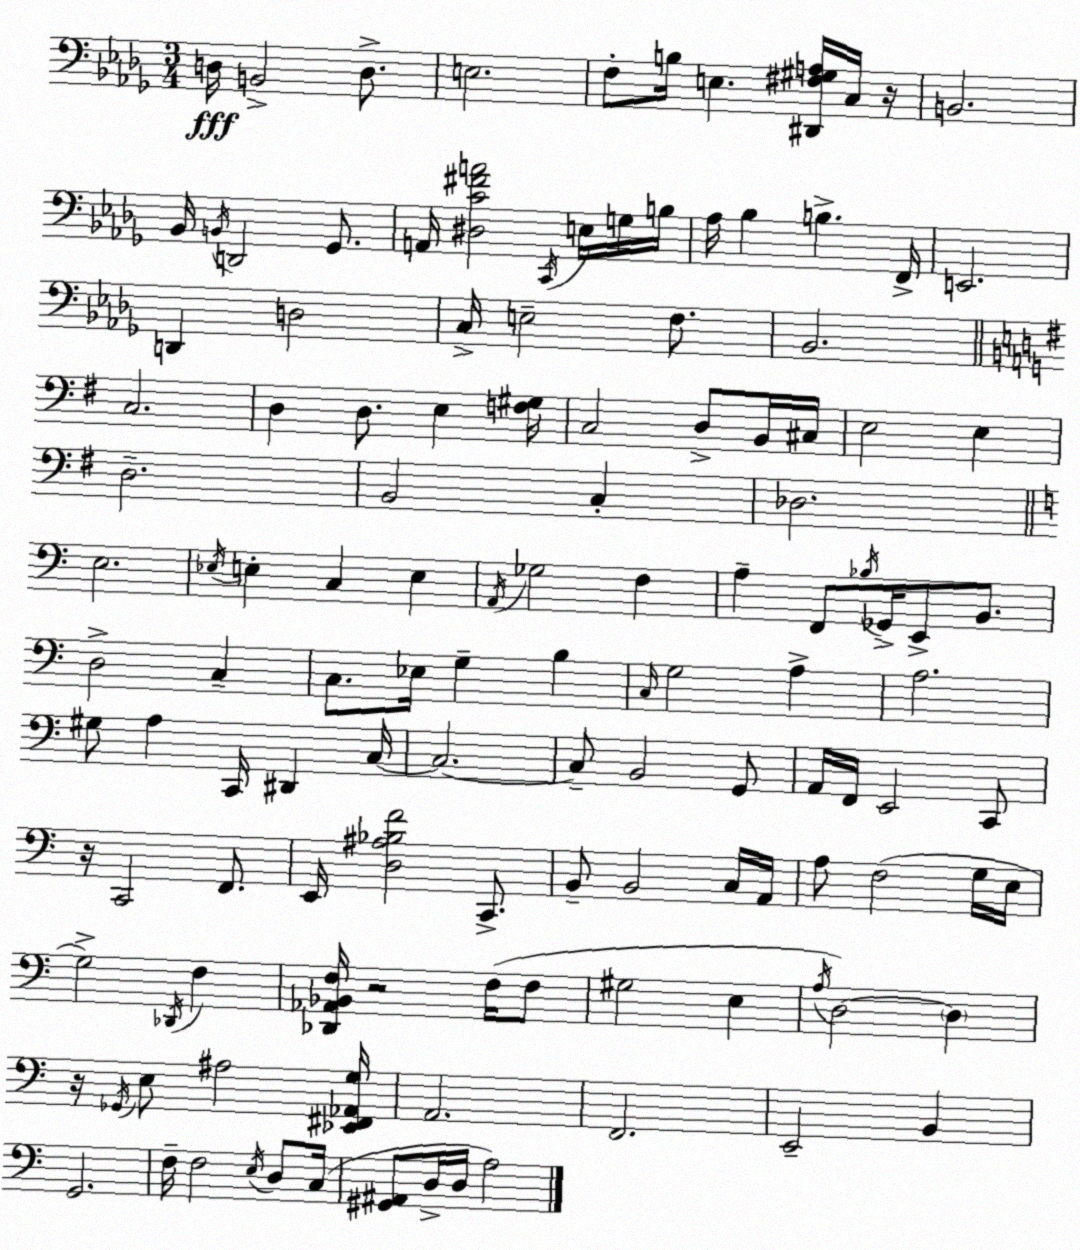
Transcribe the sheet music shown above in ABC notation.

X:1
T:
M:3/4
L:1/8
K:Bbm clef=bass
!fff!=D,/2 !accent!=B,,4 !accent!=D,3/2 | =E,6 | .F, =B,/2 =E,3 [^D,,^F,^G,=A,]/2 C,/2 z/2 | =B,,6 |
B,,/2 {/=B,,/2} =D,,4 G,,3/2 | =A,,/2 [^D,C^F=A]4 {/C,,/2} =E,/2 =G,/2 =B,/2 | A,/2 B,2 !accent!=B,3 !accent!F,,/2 | =E,,6 |
=D,,2 =D,4 | !accent!C,/2 !tenuto!=E,4 F,3/2 | B,,6 ||
K:Em clef=bass
C,6 | D,2 D,3/2 E,2 [=F,^G,]/2 | C,4 !accent!D, B,,/2 ^C,/2 | E,4 E,2 |
!tenuto!D,6 | B,,4 .C,2 | _D,6 ||
K:C clef=bass
E,6 | {/_E,/2} .=E,2 C,2 =E,2 | {/A,,/2} _G,4 F,2 | !tenuto!A,2 F,, {/_B,/2} !accent!_G,,/2 !accent!E,, =B,,3/2 |
!accent!D,4 !tenuto!C,2 | C,3/2 _E,/2 !tenuto!G,2 B,2 | {C,/2} G,4 !accent!A,2 | A,6 |
^G, A,2 C,,/2 ^D,,2 C,/2- | C,6- | !tenuto!C, B,,4 G,, | A,,/2 F,,/2 E,,4 C,, |
z/2 C,,4 F,,3/2 | E,,/2 [D,^A,_B,F]4 !accent!C,,3/2 | !tenuto!B,, B,,4 C,/2 A,,/2 | A, (F,4 G,/2 E,/2 |
!accent!G,4) {/_D,,/2} F,2 | [_D,,_A,,_B,,F,]/2 z4 (F,/2 F, | ^G,4 E,2 | {/A,/2} D,4-) D,2 |
z/2 {/_G,,/2} E, ^A,4 [_E,,^F,,_A,,=G,]/2 | A,,6 | F,,6 | !tenuto!E,,4 B,,2 |
G,,6 | !tenuto!F,/2 F,4 {/E,/2} D, (C,/2 | [^G,,^A,,] !accent!D,/2 D,/2 =A,4) |]